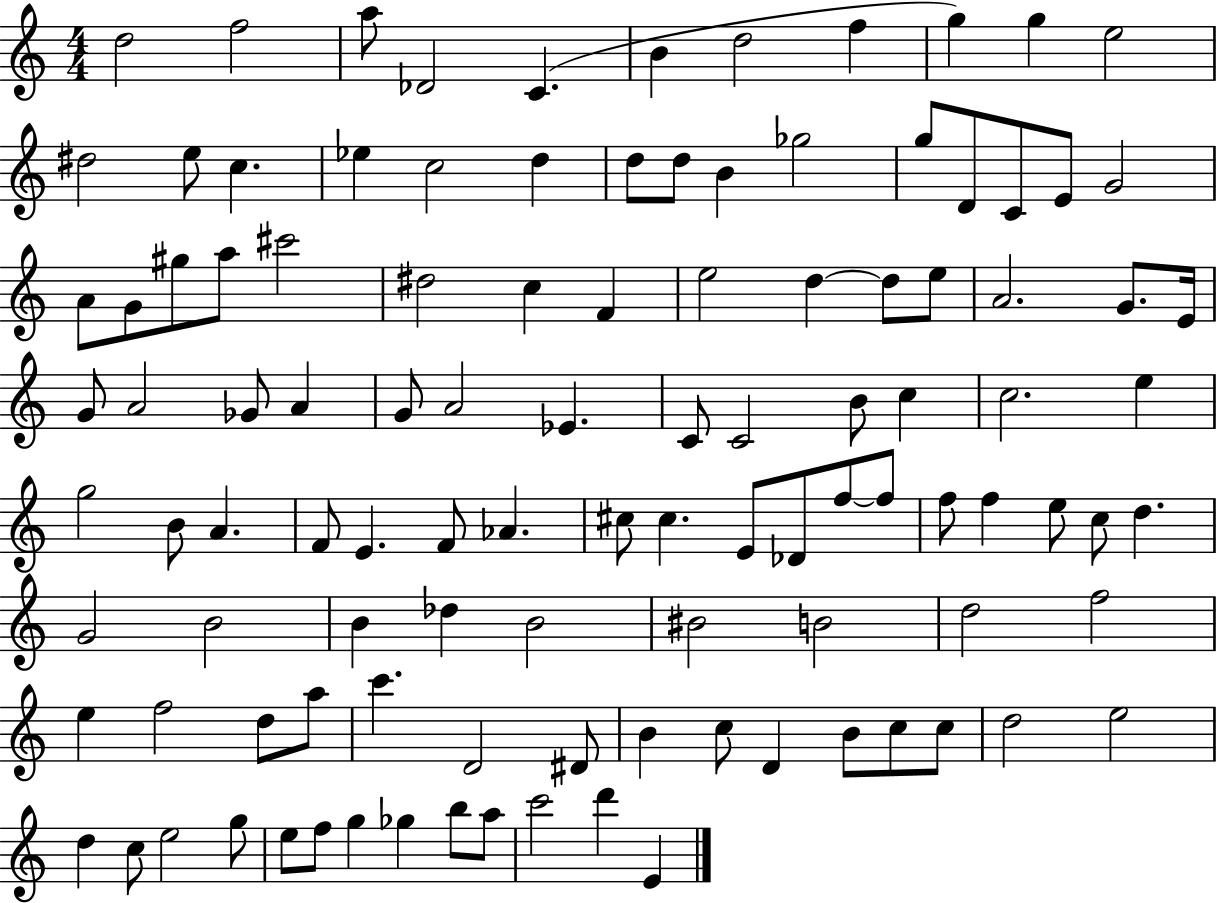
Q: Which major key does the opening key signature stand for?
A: C major